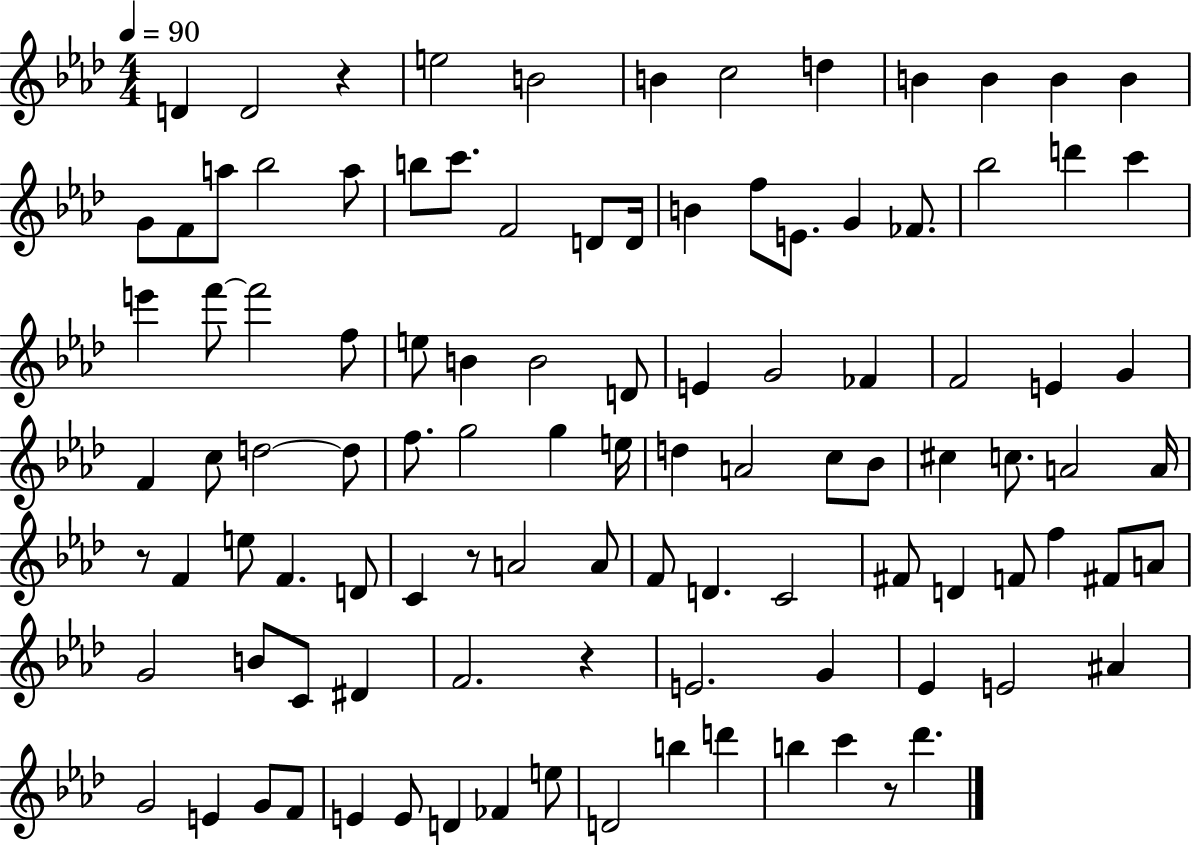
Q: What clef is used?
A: treble